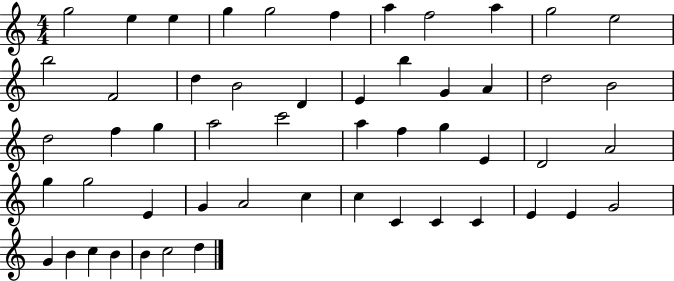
{
  \clef treble
  \numericTimeSignature
  \time 4/4
  \key c \major
  g''2 e''4 e''4 | g''4 g''2 f''4 | a''4 f''2 a''4 | g''2 e''2 | \break b''2 f'2 | d''4 b'2 d'4 | e'4 b''4 g'4 a'4 | d''2 b'2 | \break d''2 f''4 g''4 | a''2 c'''2 | a''4 f''4 g''4 e'4 | d'2 a'2 | \break g''4 g''2 e'4 | g'4 a'2 c''4 | c''4 c'4 c'4 c'4 | e'4 e'4 g'2 | \break g'4 b'4 c''4 b'4 | b'4 c''2 d''4 | \bar "|."
}